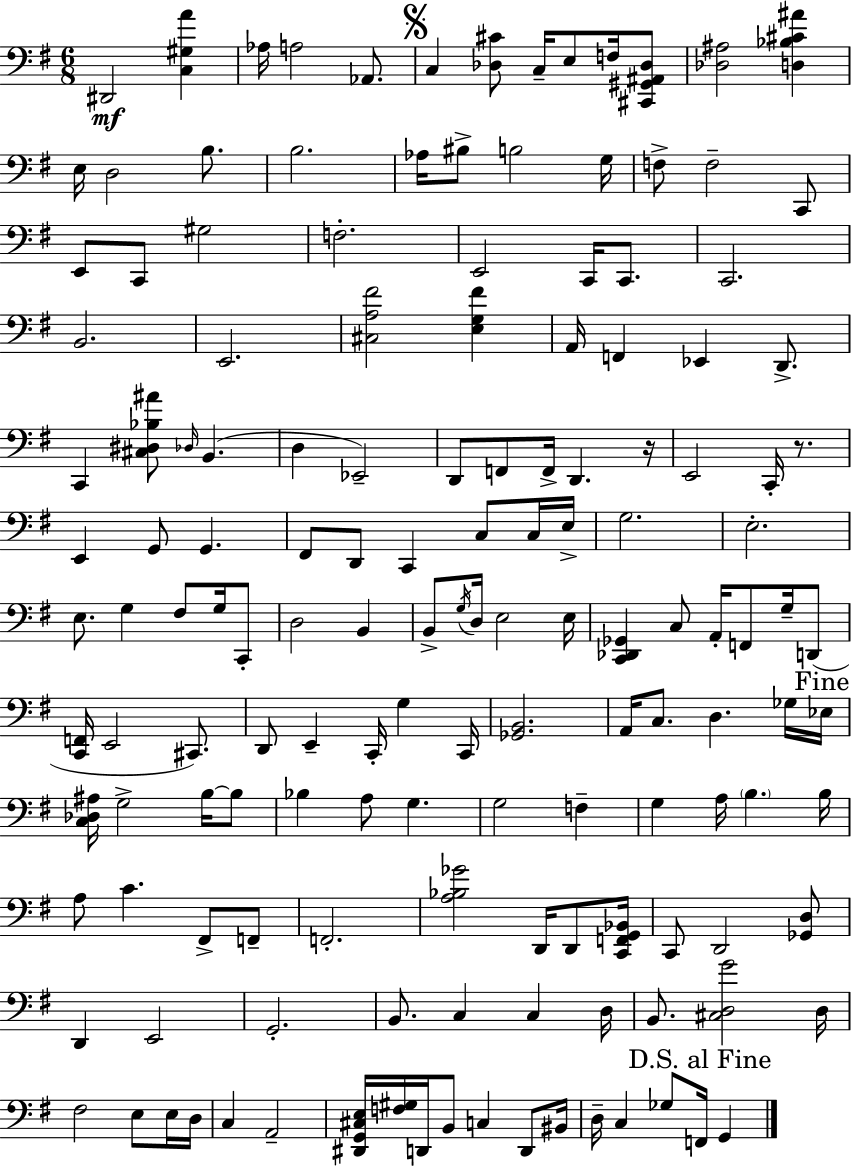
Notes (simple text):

D#2/h [C3,G#3,A4]/q Ab3/s A3/h Ab2/e. C3/q [Db3,C#4]/e C3/s E3/e F3/s [C#2,G#2,A#2,Db3]/e [Db3,A#3]/h [D3,Bb3,C#4,A#4]/q E3/s D3/h B3/e. B3/h. Ab3/s B#3/e B3/h G3/s F3/e F3/h C2/e E2/e C2/e G#3/h F3/h. E2/h C2/s C2/e. C2/h. B2/h. E2/h. [C#3,A3,F#4]/h [E3,G3,F#4]/q A2/s F2/q Eb2/q D2/e. C2/q [C#3,D#3,Bb3,A#4]/e {Db3/s} B2/q. D3/q Eb2/h D2/e F2/e F2/s D2/q. R/s E2/h C2/s R/e. E2/q G2/e G2/q. F#2/e D2/e C2/q C3/e C3/s E3/s G3/h. E3/h. E3/e. G3/q F#3/e G3/s C2/e D3/h B2/q B2/e {G3/s} D3/s E3/h E3/s [C2,Db2,Gb2]/q C3/e A2/s F2/e G3/s D2/e [C2,F2]/s E2/h C#2/e. D2/e E2/q C2/s G3/q C2/s [Gb2,B2]/h. A2/s C3/e. D3/q. Gb3/s Eb3/s [C3,Db3,A#3]/s G3/h B3/s B3/e Bb3/q A3/e G3/q. G3/h F3/q G3/q A3/s B3/q. B3/s A3/e C4/q. F#2/e F2/e F2/h. [A3,Bb3,Gb4]/h D2/s D2/e [C2,F2,G2,Bb2]/s C2/e D2/h [Gb2,D3]/e D2/q E2/h G2/h. B2/e. C3/q C3/q D3/s B2/e. [C#3,D3,G4]/h D3/s F#3/h E3/e E3/s D3/s C3/q A2/h [D#2,G2,C#3,E3]/s [F3,G#3]/s D2/s B2/e C3/q D2/e B#2/s D3/s C3/q Gb3/e F2/s G2/q